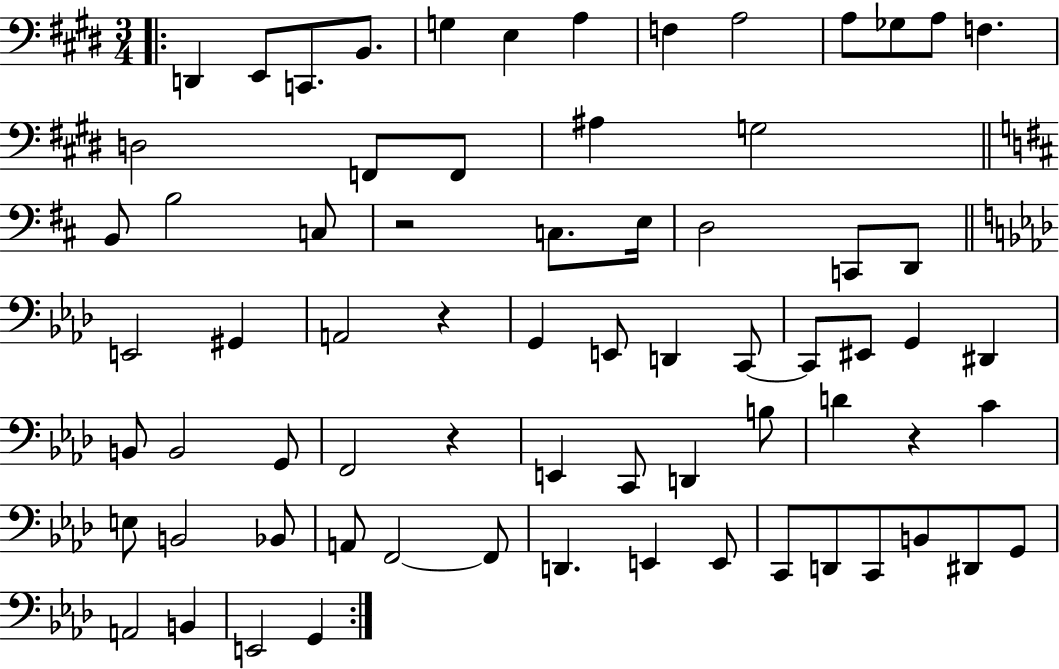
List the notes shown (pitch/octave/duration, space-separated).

D2/q E2/e C2/e. B2/e. G3/q E3/q A3/q F3/q A3/h A3/e Gb3/e A3/e F3/q. D3/h F2/e F2/e A#3/q G3/h B2/e B3/h C3/e R/h C3/e. E3/s D3/h C2/e D2/e E2/h G#2/q A2/h R/q G2/q E2/e D2/q C2/e C2/e E#2/e G2/q D#2/q B2/e B2/h G2/e F2/h R/q E2/q C2/e D2/q B3/e D4/q R/q C4/q E3/e B2/h Bb2/e A2/e F2/h F2/e D2/q. E2/q E2/e C2/e D2/e C2/e B2/e D#2/e G2/e A2/h B2/q E2/h G2/q